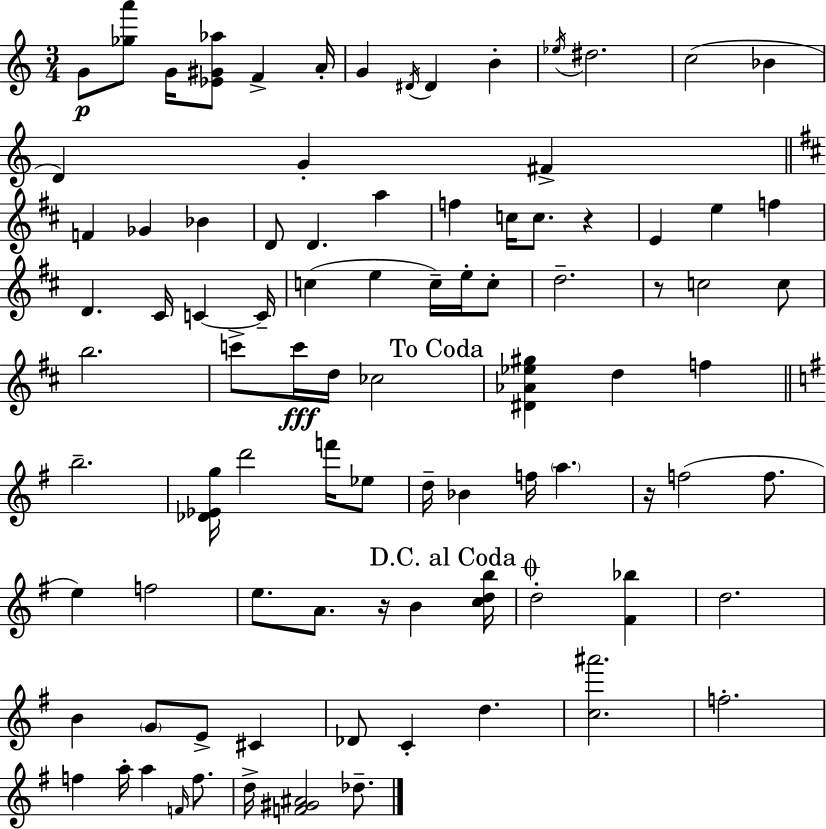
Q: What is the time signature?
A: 3/4